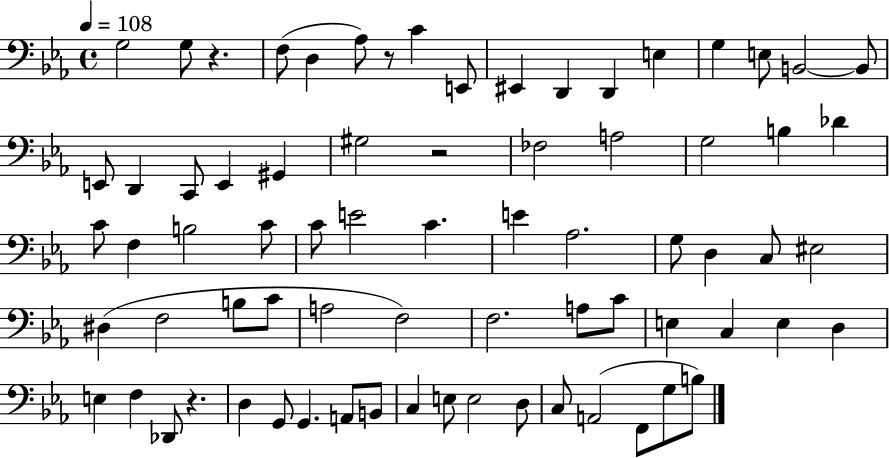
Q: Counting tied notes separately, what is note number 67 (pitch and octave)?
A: F2